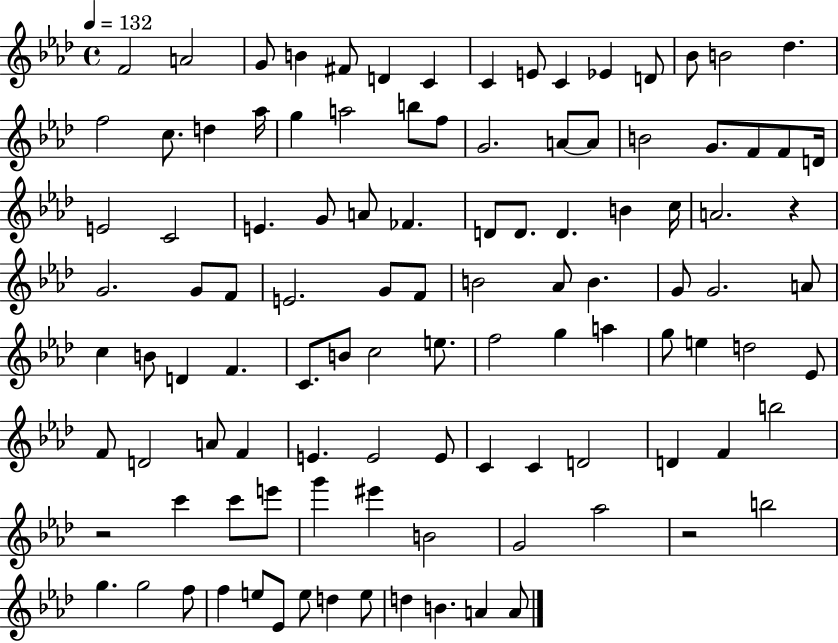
F4/h A4/h G4/e B4/q F#4/e D4/q C4/q C4/q E4/e C4/q Eb4/q D4/e Bb4/e B4/h Db5/q. F5/h C5/e. D5/q Ab5/s G5/q A5/h B5/e F5/e G4/h. A4/e A4/e B4/h G4/e. F4/e F4/e D4/s E4/h C4/h E4/q. G4/e A4/e Fb4/q. D4/e D4/e. D4/q. B4/q C5/s A4/h. R/q G4/h. G4/e F4/e E4/h. G4/e F4/e B4/h Ab4/e B4/q. G4/e G4/h. A4/e C5/q B4/e D4/q F4/q. C4/e. B4/e C5/h E5/e. F5/h G5/q A5/q G5/e E5/q D5/h Eb4/e F4/e D4/h A4/e F4/q E4/q. E4/h E4/e C4/q C4/q D4/h D4/q F4/q B5/h R/h C6/q C6/e E6/e G6/q E#6/q B4/h G4/h Ab5/h R/h B5/h G5/q. G5/h F5/e F5/q E5/e Eb4/e E5/e D5/q E5/e D5/q B4/q. A4/q A4/e